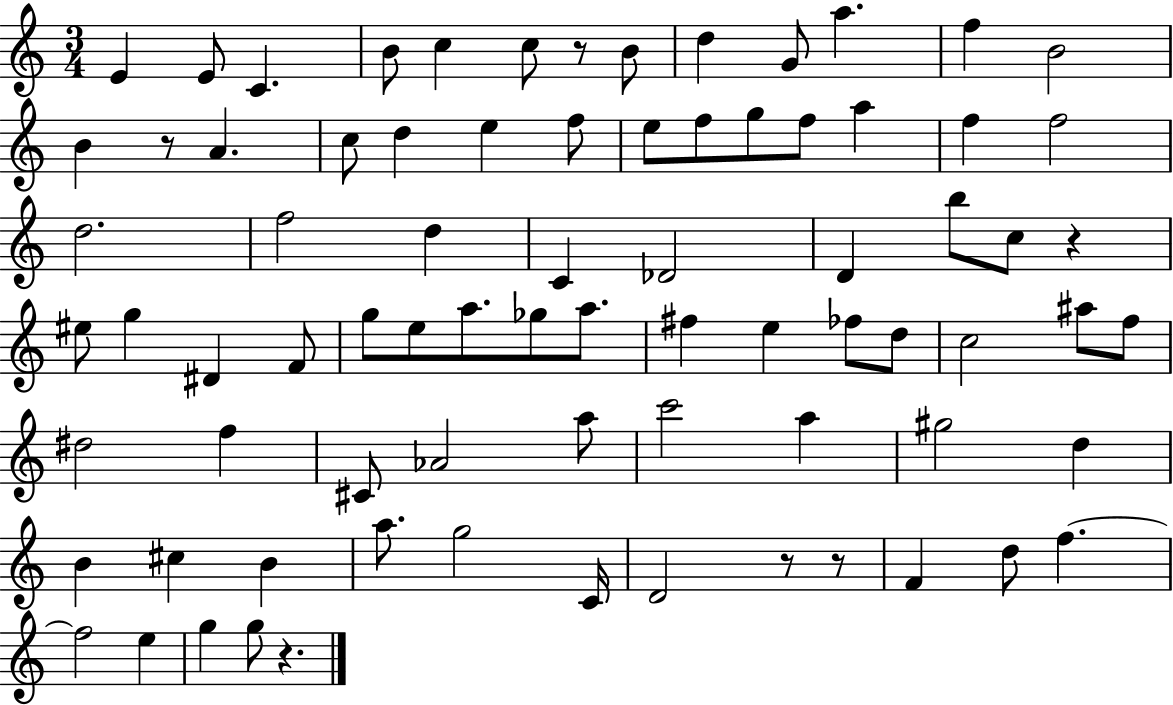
{
  \clef treble
  \numericTimeSignature
  \time 3/4
  \key c \major
  e'4 e'8 c'4. | b'8 c''4 c''8 r8 b'8 | d''4 g'8 a''4. | f''4 b'2 | \break b'4 r8 a'4. | c''8 d''4 e''4 f''8 | e''8 f''8 g''8 f''8 a''4 | f''4 f''2 | \break d''2. | f''2 d''4 | c'4 des'2 | d'4 b''8 c''8 r4 | \break eis''8 g''4 dis'4 f'8 | g''8 e''8 a''8. ges''8 a''8. | fis''4 e''4 fes''8 d''8 | c''2 ais''8 f''8 | \break dis''2 f''4 | cis'8 aes'2 a''8 | c'''2 a''4 | gis''2 d''4 | \break b'4 cis''4 b'4 | a''8. g''2 c'16 | d'2 r8 r8 | f'4 d''8 f''4.~ | \break f''2 e''4 | g''4 g''8 r4. | \bar "|."
}